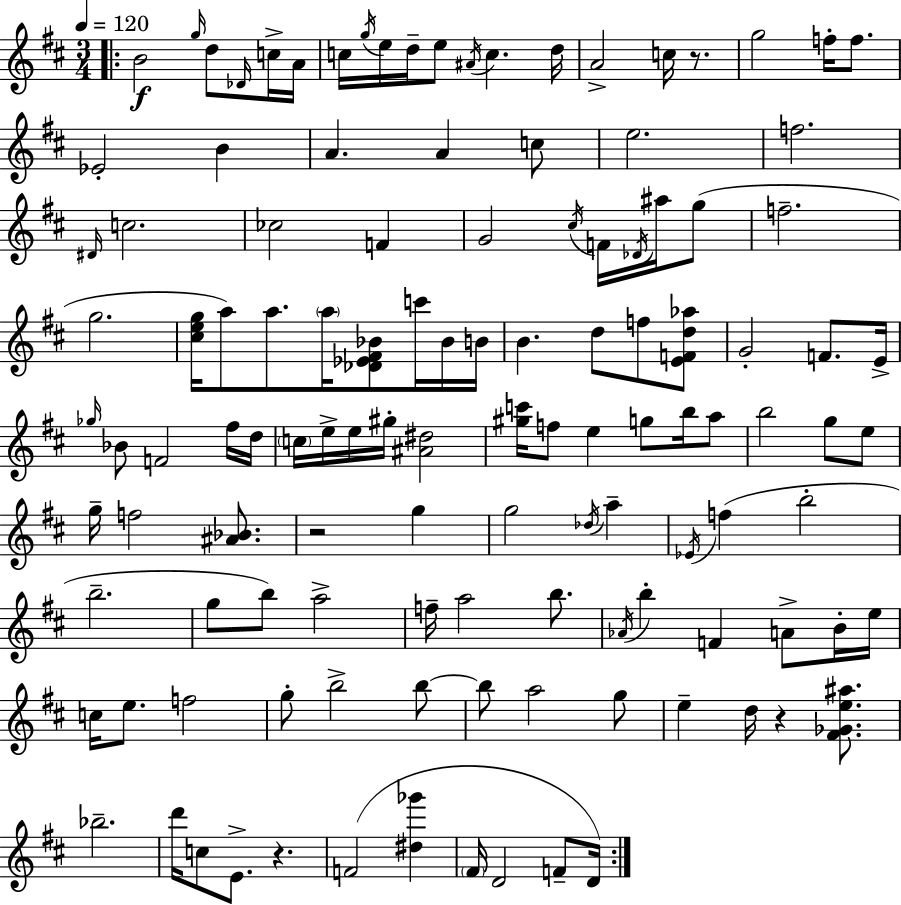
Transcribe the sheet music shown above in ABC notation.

X:1
T:
M:3/4
L:1/8
Q:1/4=120
K:D
|: !f!B4 {g/2} d {_D/2} !accent!=c/2 A/2 | =c/2 {/g/2} e/2 !tenuto!d/2 e {/^A/2} =c3 d/2 | !accent!A4 =c/2 z3/2 | g4 .=f/2 =f3/2 |
._E4 B2 | A3 A2 =c | e6 | =f6 |
{^D/2} =c6 | _c4 =F2 | G4 {/c/2} =F/2 {/_D/2} ^a/2 (g | !tenuto!=f6 |
g6 | [ceg]/2 a) a3/2 a/2 [_D_EF_B] =c'/2 _B/2 =B/2 | B3 d =f [E=Fd_a] | .G4 =F3/2 !accent!E/2 |
{_g/2} _B =F4 ^f/2 d/2 | =c/2 !accent!e/2 e/2 .^g/2 [^A^d]4 | [^g=c']/2 =f e2 =g b/2 a | b4 g e |
!tenuto!g/2 =f4 [^A_B]3/2 | z4 g2 | g4 {/_d/2} !tenuto!a2 | {/_E/2} (=f2 .b4 |
!tenuto!b6 | g b) !accent!a4 | !tenuto!=f/2 a4 b3/2 | {/_A/2} .b2 =F2 !accent!=A .B/2 e/2 |
=c/2 e3/2 =f4 | .g !accent!b4 b- | b a4 g | !tenuto!e2 d/2 z2 [F_Ge^a]3/2 |
!tenuto!_b6 | d'/2 =c !accent!E3/2 z3 | (=F4 [^d_g']2 | F/2 D4 !tenuto!=F D/2) :|